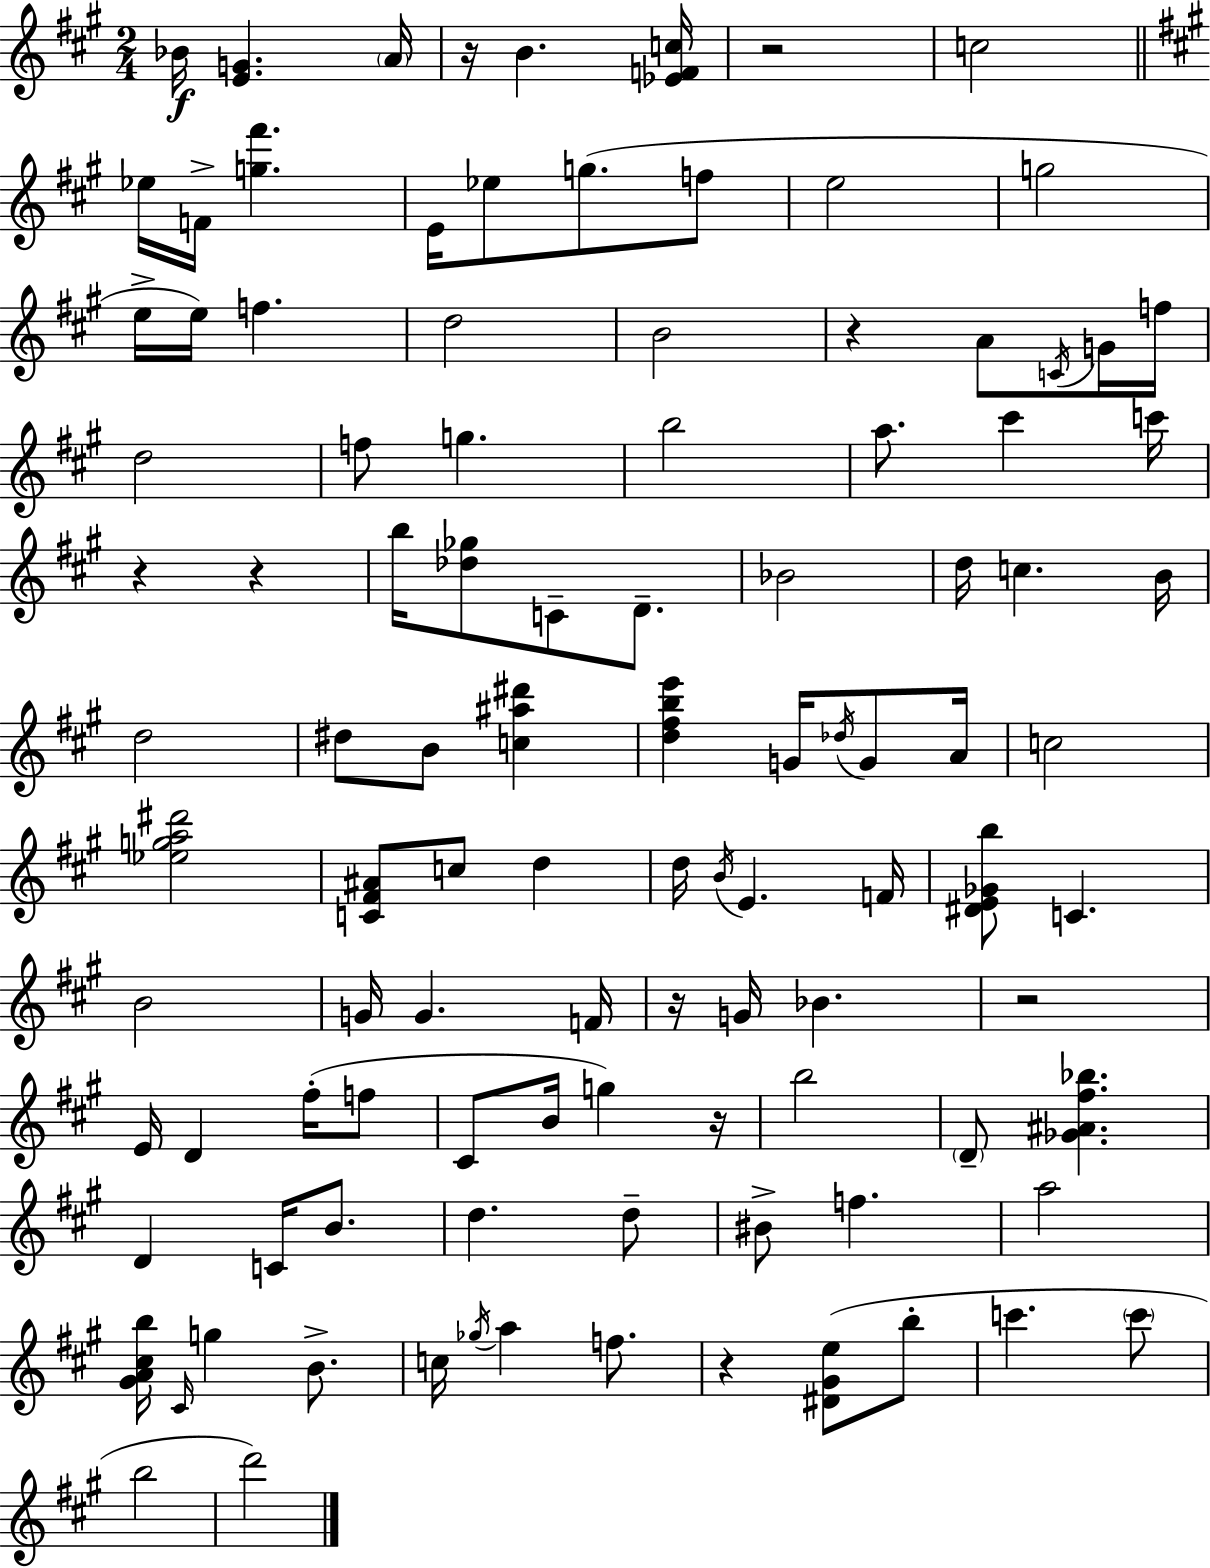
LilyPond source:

{
  \clef treble
  \numericTimeSignature
  \time 2/4
  \key a \major
  bes'16\f <e' g'>4. \parenthesize a'16 | r16 b'4. <ees' f' c''>16 | r2 | c''2 | \break \bar "||" \break \key a \major ees''16 f'16-> <g'' fis'''>4. | e'16 ees''8 g''8.( f''8 | e''2 | g''2 | \break e''16-> e''16) f''4. | d''2 | b'2 | r4 a'8 \acciaccatura { c'16 } g'16 f''16 | \break d''2 | f''8 g''4. | b''2 | a''8. cis'''4 c'''16 | \break r4 r4 | b''16 <des'' ges''>8 c'8-- d'8.-- | bes'2 | d''16 c''4. b'16 | \break d''2 | dis''8 b'8 <c'' ais'' dis'''>4 | <d'' fis'' b'' e'''>4 g'16 \acciaccatura { des''16 } g'8 a'16 | c''2 | \break <ees'' g'' a'' dis'''>2 | <c' fis' ais'>8 c''8 d''4 | d''16 \acciaccatura { b'16 } e'4. f'16 | <dis' e' ges' b''>8 c'4. | \break b'2 | g'16 g'4. f'16 | r16 g'16 bes'4. | r2 | \break e'16 d'4 fis''16-.( f''8 | cis'8 b'16 g''4) r16 | b''2 | \parenthesize d'8-- <ges' ais' fis'' bes''>4. | \break d'4 c'16 b'8. | d''4. d''8-- | bis'8-> f''4. | a''2 | \break <gis' a' cis'' b''>16 \grace { cis'16 } g''4 b'8.-> | c''16 \acciaccatura { ges''16 } a''4 f''8. | r4 <dis' gis' e''>8( b''8-. | c'''4. \parenthesize c'''8 | \break b''2 | d'''2) | \bar "|."
}